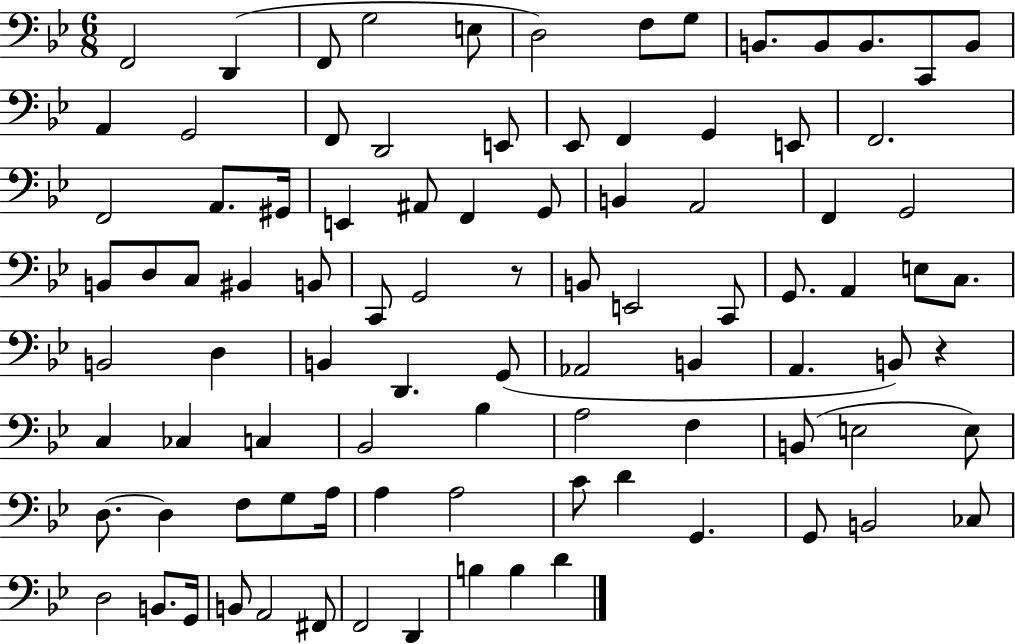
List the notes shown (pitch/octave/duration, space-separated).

F2/h D2/q F2/e G3/h E3/e D3/h F3/e G3/e B2/e. B2/e B2/e. C2/e B2/e A2/q G2/h F2/e D2/h E2/e Eb2/e F2/q G2/q E2/e F2/h. F2/h A2/e. G#2/s E2/q A#2/e F2/q G2/e B2/q A2/h F2/q G2/h B2/e D3/e C3/e B#2/q B2/e C2/e G2/h R/e B2/e E2/h C2/e G2/e. A2/q E3/e C3/e. B2/h D3/q B2/q D2/q. G2/e Ab2/h B2/q A2/q. B2/e R/q C3/q Cb3/q C3/q Bb2/h Bb3/q A3/h F3/q B2/e E3/h E3/e D3/e. D3/q F3/e G3/e A3/s A3/q A3/h C4/e D4/q G2/q. G2/e B2/h Cb3/e D3/h B2/e. G2/s B2/e A2/h F#2/e F2/h D2/q B3/q B3/q D4/q